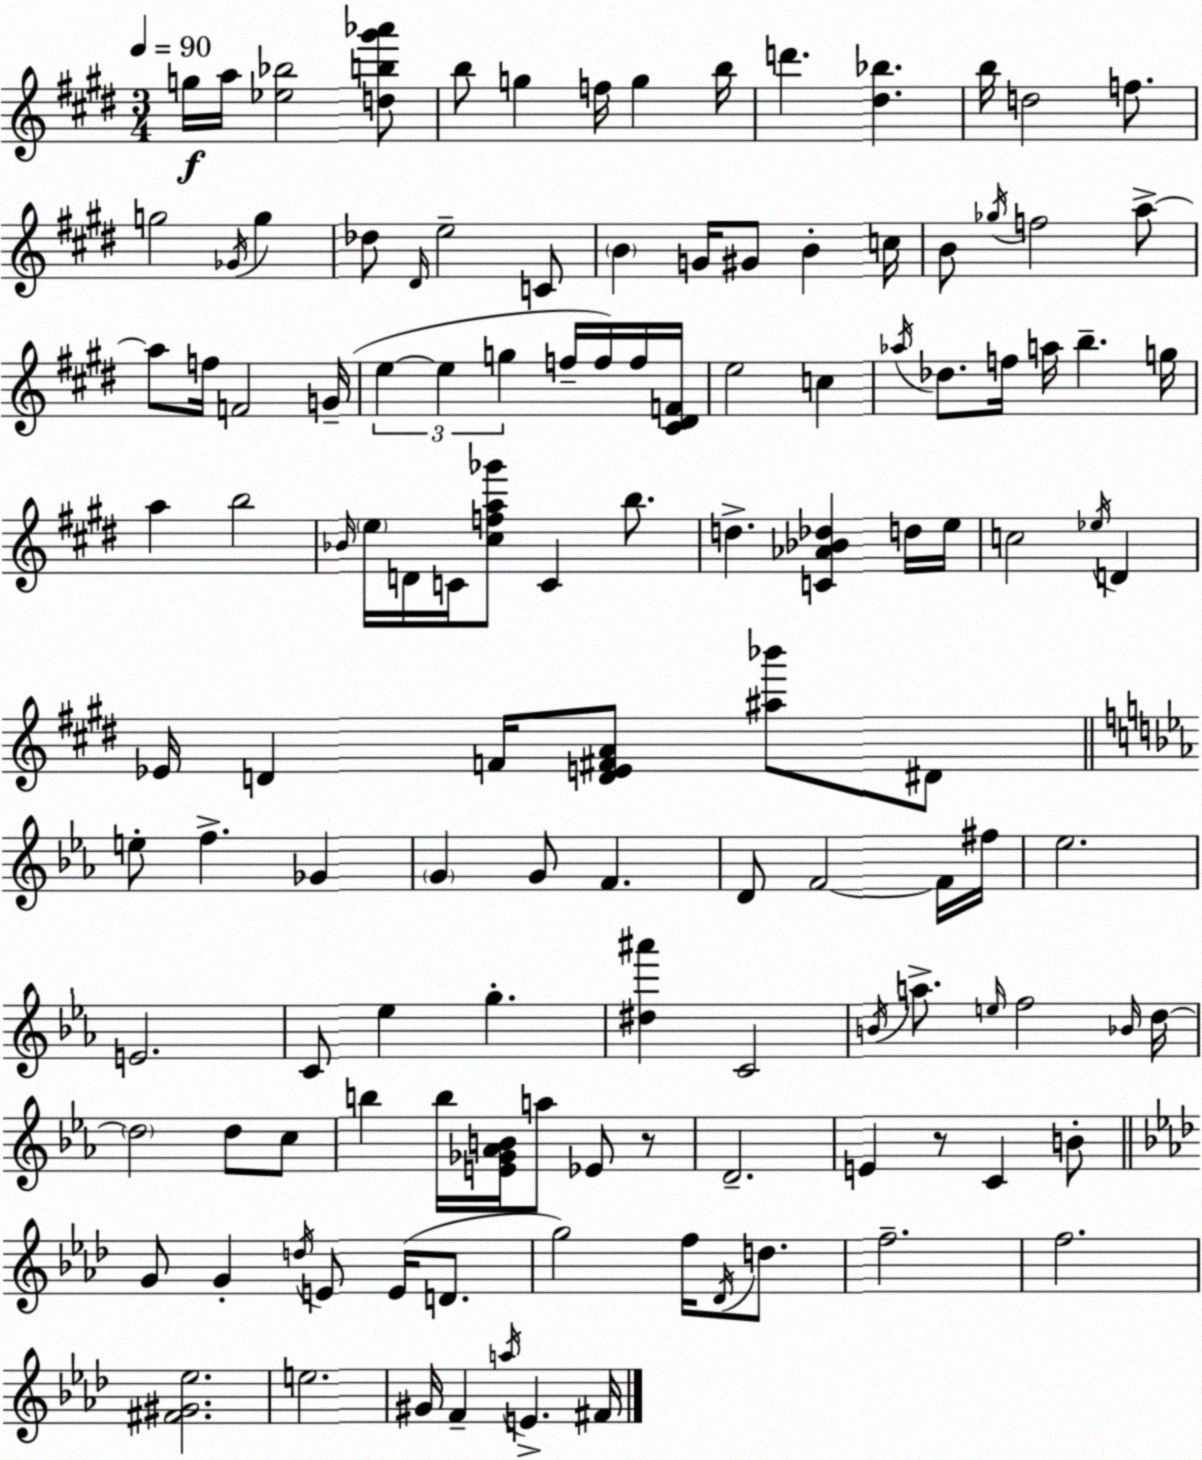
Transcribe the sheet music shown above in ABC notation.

X:1
T:
M:3/4
L:1/8
Q:1/4=90
K:E
!f!=g/2 a/2 [_e_b]4 [=d=b^g'_a'] | b =g2 =f/2 =g2 b/2 | =d'3 [^d_b]3 | b/2 =d4 =f3/2 |
=g4 {/_G/2} =g2 | _d {^D/2} !tenuto!e4 =C | B2 =G/2 ^G .B2 =c/2 | B {/_g/2} =f4 !accent!a- |
a =f/2 =F4 (!tenuto!=G/2 | (3e2- e2 =g2 !tenuto!=f/2 =f/2) =f/2 [CD=F]/2 | e4 =c2 | {/_a/2} _d3/2 =f/2 =a/2 !tenuto!b3 =g/2 |
a2 b4 | {_B/2} e/2 =D/2 =C/2 [^c=fa_g'] =C2 =b3/2 | !accent!=d3 [=C_A_B_d]2 =d/2 e/2 | =c4 {/_e/2} =D2 |
_E/2 =D2 =F/2 [=D=E^FA] [^a_b'] ^D ||
K:Cm
.=e !accent!f3 _G2 | G2 G F3 | D F4- F/2 ^f/2 | e6 |
=E6 | C e2 .g3 | [^d^a']2 C4 | {/=B/2} !accent!=a3/2 {=e/2} f4 {_B/2} d/2- |
d4 d c | =b2 =b/2 [=E_GA=B]/2 =a _E z | !tenuto!D6 | =E2 z C2 .=B ||
K:Fm
G .G2 {/=d/2} =E (=E/2 =D3/2 | g4) f/2 {/D/2} =d3/2 | !tenuto!f6 | f6 |
[^F^Ge]6 | =e6 | ^G/2 !tenuto!F2 {/=a/2} !accent!=E3 ^F/2 |]